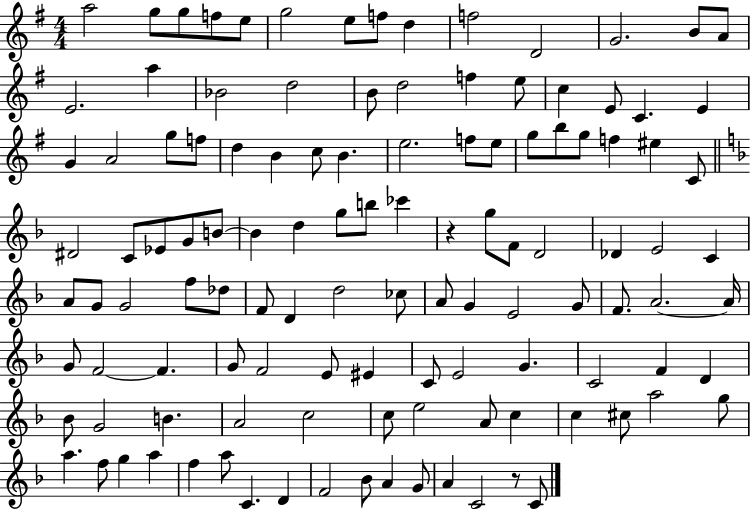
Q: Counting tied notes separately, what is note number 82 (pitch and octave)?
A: E#4